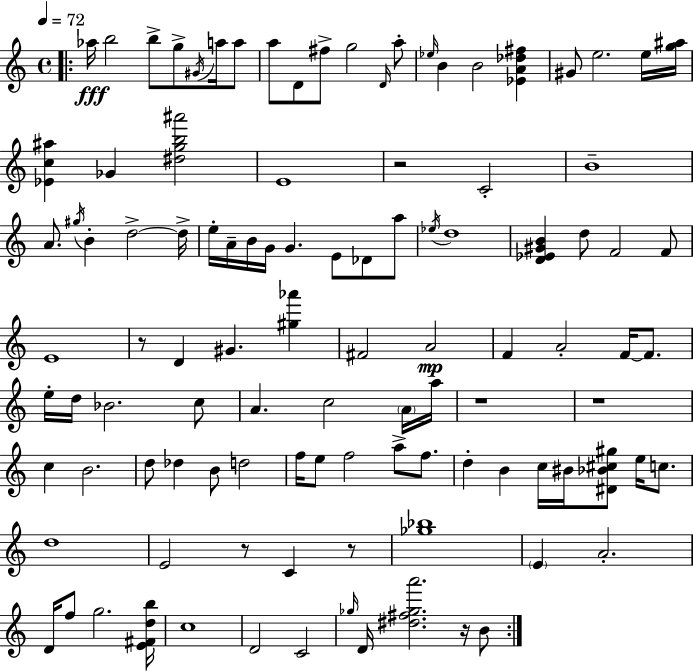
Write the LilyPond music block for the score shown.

{
  \clef treble
  \time 4/4
  \defaultTimeSignature
  \key a \minor
  \tempo 4 = 72
  \repeat volta 2 { \bar ".|:" aes''16\fff b''2 b''8-> g''8-> \acciaccatura { gis'16 } a''16 a''8 | a''8 d'8 fis''8-> g''2 \grace { d'16 } a''8-. | \grace { ees''16 } b'4 b'2 <ees' a' des'' fis''>4 | gis'8 e''2. e''16 <g'' ais''>16 | \break <ees' c'' ais''>4 ges'4 <dis'' g'' b'' ais'''>2 | e'1 | r2 c'2-. | b'1-- | \break a'8. \acciaccatura { gis''16 } b'4-. d''2->~ d''16-> | e''16-. a'16-- b'16 g'16 g'4. e'8 des'8 a''8 | \acciaccatura { ees''16 } d''1 | <d' ees' gis' b'>4 d''8 f'2 f'8 | \break e'1 | r8 d'4 gis'4. <gis'' aes'''>4 | fis'2 a'2\mp | f'4 a'2-. f'16~ f'8. | \break e''16-. d''16 bes'2. c''8 | a'4. c''2 \parenthesize a'16 a''16 | r1 | r1 | \break c''4 b'2. | d''8 des''4 b'8 d''2 | f''16 e''8 f''2 a''8-> f''8. | d''4-. b'4 c''16 bis'16 <dis' bes' cis'' gis''>8 e''16 c''8. | \break d''1 | e'2 r8 c'4 r8 | <ges'' bes''>1 | \parenthesize e'4 a'2.-. | \break d'16 f''8 g''2. <e' fis' d'' b''>16 | c''1 | d'2 c'2 | \grace { ges''16 } d'16 <dis'' fis'' ges'' a'''>2. r16 b'8 | \break }
}